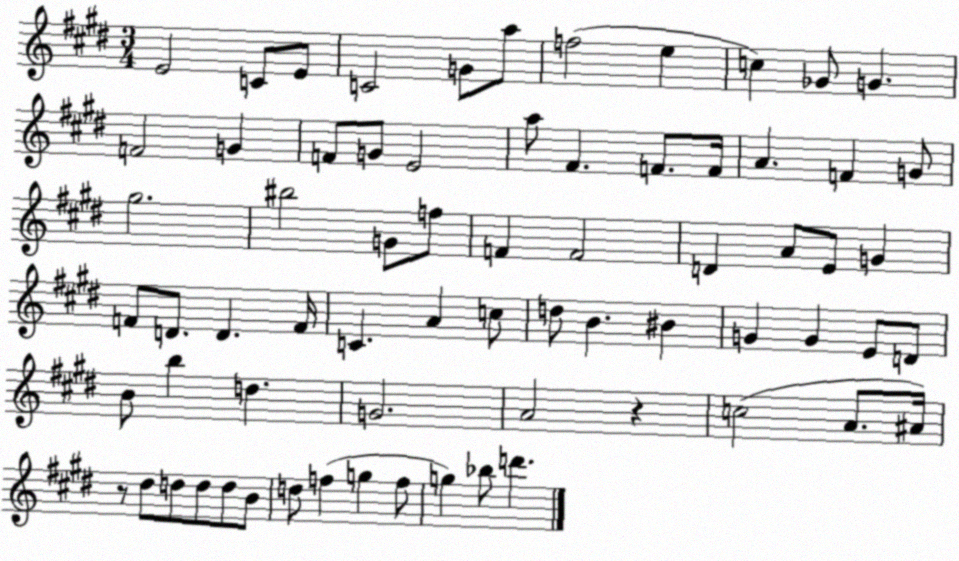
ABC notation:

X:1
T:
M:3/4
L:1/8
K:E
E4 =C E | =C4 =G a | (=f4 e2 | =c2) _G =G3 |
=F4 =G2 | =F =G E4 | a F3 =F3/2 =F/2 | A3 =F2 =G |
g6 | ^b4 =G =f | =F2 =F4 | =D2 A E =G2 |
=F =D3/2 =D3 =F/2 | =C3 A2 =c | =d B3 ^B2 | =G2 =G2 E =D |
B b2 =d3 | =G6 | A4 z2 | (=c4 A3/2 ^A/2) |
z d =d =d =d B | =d (=f2 =g2 =f | =g2) _b =d'3 |]